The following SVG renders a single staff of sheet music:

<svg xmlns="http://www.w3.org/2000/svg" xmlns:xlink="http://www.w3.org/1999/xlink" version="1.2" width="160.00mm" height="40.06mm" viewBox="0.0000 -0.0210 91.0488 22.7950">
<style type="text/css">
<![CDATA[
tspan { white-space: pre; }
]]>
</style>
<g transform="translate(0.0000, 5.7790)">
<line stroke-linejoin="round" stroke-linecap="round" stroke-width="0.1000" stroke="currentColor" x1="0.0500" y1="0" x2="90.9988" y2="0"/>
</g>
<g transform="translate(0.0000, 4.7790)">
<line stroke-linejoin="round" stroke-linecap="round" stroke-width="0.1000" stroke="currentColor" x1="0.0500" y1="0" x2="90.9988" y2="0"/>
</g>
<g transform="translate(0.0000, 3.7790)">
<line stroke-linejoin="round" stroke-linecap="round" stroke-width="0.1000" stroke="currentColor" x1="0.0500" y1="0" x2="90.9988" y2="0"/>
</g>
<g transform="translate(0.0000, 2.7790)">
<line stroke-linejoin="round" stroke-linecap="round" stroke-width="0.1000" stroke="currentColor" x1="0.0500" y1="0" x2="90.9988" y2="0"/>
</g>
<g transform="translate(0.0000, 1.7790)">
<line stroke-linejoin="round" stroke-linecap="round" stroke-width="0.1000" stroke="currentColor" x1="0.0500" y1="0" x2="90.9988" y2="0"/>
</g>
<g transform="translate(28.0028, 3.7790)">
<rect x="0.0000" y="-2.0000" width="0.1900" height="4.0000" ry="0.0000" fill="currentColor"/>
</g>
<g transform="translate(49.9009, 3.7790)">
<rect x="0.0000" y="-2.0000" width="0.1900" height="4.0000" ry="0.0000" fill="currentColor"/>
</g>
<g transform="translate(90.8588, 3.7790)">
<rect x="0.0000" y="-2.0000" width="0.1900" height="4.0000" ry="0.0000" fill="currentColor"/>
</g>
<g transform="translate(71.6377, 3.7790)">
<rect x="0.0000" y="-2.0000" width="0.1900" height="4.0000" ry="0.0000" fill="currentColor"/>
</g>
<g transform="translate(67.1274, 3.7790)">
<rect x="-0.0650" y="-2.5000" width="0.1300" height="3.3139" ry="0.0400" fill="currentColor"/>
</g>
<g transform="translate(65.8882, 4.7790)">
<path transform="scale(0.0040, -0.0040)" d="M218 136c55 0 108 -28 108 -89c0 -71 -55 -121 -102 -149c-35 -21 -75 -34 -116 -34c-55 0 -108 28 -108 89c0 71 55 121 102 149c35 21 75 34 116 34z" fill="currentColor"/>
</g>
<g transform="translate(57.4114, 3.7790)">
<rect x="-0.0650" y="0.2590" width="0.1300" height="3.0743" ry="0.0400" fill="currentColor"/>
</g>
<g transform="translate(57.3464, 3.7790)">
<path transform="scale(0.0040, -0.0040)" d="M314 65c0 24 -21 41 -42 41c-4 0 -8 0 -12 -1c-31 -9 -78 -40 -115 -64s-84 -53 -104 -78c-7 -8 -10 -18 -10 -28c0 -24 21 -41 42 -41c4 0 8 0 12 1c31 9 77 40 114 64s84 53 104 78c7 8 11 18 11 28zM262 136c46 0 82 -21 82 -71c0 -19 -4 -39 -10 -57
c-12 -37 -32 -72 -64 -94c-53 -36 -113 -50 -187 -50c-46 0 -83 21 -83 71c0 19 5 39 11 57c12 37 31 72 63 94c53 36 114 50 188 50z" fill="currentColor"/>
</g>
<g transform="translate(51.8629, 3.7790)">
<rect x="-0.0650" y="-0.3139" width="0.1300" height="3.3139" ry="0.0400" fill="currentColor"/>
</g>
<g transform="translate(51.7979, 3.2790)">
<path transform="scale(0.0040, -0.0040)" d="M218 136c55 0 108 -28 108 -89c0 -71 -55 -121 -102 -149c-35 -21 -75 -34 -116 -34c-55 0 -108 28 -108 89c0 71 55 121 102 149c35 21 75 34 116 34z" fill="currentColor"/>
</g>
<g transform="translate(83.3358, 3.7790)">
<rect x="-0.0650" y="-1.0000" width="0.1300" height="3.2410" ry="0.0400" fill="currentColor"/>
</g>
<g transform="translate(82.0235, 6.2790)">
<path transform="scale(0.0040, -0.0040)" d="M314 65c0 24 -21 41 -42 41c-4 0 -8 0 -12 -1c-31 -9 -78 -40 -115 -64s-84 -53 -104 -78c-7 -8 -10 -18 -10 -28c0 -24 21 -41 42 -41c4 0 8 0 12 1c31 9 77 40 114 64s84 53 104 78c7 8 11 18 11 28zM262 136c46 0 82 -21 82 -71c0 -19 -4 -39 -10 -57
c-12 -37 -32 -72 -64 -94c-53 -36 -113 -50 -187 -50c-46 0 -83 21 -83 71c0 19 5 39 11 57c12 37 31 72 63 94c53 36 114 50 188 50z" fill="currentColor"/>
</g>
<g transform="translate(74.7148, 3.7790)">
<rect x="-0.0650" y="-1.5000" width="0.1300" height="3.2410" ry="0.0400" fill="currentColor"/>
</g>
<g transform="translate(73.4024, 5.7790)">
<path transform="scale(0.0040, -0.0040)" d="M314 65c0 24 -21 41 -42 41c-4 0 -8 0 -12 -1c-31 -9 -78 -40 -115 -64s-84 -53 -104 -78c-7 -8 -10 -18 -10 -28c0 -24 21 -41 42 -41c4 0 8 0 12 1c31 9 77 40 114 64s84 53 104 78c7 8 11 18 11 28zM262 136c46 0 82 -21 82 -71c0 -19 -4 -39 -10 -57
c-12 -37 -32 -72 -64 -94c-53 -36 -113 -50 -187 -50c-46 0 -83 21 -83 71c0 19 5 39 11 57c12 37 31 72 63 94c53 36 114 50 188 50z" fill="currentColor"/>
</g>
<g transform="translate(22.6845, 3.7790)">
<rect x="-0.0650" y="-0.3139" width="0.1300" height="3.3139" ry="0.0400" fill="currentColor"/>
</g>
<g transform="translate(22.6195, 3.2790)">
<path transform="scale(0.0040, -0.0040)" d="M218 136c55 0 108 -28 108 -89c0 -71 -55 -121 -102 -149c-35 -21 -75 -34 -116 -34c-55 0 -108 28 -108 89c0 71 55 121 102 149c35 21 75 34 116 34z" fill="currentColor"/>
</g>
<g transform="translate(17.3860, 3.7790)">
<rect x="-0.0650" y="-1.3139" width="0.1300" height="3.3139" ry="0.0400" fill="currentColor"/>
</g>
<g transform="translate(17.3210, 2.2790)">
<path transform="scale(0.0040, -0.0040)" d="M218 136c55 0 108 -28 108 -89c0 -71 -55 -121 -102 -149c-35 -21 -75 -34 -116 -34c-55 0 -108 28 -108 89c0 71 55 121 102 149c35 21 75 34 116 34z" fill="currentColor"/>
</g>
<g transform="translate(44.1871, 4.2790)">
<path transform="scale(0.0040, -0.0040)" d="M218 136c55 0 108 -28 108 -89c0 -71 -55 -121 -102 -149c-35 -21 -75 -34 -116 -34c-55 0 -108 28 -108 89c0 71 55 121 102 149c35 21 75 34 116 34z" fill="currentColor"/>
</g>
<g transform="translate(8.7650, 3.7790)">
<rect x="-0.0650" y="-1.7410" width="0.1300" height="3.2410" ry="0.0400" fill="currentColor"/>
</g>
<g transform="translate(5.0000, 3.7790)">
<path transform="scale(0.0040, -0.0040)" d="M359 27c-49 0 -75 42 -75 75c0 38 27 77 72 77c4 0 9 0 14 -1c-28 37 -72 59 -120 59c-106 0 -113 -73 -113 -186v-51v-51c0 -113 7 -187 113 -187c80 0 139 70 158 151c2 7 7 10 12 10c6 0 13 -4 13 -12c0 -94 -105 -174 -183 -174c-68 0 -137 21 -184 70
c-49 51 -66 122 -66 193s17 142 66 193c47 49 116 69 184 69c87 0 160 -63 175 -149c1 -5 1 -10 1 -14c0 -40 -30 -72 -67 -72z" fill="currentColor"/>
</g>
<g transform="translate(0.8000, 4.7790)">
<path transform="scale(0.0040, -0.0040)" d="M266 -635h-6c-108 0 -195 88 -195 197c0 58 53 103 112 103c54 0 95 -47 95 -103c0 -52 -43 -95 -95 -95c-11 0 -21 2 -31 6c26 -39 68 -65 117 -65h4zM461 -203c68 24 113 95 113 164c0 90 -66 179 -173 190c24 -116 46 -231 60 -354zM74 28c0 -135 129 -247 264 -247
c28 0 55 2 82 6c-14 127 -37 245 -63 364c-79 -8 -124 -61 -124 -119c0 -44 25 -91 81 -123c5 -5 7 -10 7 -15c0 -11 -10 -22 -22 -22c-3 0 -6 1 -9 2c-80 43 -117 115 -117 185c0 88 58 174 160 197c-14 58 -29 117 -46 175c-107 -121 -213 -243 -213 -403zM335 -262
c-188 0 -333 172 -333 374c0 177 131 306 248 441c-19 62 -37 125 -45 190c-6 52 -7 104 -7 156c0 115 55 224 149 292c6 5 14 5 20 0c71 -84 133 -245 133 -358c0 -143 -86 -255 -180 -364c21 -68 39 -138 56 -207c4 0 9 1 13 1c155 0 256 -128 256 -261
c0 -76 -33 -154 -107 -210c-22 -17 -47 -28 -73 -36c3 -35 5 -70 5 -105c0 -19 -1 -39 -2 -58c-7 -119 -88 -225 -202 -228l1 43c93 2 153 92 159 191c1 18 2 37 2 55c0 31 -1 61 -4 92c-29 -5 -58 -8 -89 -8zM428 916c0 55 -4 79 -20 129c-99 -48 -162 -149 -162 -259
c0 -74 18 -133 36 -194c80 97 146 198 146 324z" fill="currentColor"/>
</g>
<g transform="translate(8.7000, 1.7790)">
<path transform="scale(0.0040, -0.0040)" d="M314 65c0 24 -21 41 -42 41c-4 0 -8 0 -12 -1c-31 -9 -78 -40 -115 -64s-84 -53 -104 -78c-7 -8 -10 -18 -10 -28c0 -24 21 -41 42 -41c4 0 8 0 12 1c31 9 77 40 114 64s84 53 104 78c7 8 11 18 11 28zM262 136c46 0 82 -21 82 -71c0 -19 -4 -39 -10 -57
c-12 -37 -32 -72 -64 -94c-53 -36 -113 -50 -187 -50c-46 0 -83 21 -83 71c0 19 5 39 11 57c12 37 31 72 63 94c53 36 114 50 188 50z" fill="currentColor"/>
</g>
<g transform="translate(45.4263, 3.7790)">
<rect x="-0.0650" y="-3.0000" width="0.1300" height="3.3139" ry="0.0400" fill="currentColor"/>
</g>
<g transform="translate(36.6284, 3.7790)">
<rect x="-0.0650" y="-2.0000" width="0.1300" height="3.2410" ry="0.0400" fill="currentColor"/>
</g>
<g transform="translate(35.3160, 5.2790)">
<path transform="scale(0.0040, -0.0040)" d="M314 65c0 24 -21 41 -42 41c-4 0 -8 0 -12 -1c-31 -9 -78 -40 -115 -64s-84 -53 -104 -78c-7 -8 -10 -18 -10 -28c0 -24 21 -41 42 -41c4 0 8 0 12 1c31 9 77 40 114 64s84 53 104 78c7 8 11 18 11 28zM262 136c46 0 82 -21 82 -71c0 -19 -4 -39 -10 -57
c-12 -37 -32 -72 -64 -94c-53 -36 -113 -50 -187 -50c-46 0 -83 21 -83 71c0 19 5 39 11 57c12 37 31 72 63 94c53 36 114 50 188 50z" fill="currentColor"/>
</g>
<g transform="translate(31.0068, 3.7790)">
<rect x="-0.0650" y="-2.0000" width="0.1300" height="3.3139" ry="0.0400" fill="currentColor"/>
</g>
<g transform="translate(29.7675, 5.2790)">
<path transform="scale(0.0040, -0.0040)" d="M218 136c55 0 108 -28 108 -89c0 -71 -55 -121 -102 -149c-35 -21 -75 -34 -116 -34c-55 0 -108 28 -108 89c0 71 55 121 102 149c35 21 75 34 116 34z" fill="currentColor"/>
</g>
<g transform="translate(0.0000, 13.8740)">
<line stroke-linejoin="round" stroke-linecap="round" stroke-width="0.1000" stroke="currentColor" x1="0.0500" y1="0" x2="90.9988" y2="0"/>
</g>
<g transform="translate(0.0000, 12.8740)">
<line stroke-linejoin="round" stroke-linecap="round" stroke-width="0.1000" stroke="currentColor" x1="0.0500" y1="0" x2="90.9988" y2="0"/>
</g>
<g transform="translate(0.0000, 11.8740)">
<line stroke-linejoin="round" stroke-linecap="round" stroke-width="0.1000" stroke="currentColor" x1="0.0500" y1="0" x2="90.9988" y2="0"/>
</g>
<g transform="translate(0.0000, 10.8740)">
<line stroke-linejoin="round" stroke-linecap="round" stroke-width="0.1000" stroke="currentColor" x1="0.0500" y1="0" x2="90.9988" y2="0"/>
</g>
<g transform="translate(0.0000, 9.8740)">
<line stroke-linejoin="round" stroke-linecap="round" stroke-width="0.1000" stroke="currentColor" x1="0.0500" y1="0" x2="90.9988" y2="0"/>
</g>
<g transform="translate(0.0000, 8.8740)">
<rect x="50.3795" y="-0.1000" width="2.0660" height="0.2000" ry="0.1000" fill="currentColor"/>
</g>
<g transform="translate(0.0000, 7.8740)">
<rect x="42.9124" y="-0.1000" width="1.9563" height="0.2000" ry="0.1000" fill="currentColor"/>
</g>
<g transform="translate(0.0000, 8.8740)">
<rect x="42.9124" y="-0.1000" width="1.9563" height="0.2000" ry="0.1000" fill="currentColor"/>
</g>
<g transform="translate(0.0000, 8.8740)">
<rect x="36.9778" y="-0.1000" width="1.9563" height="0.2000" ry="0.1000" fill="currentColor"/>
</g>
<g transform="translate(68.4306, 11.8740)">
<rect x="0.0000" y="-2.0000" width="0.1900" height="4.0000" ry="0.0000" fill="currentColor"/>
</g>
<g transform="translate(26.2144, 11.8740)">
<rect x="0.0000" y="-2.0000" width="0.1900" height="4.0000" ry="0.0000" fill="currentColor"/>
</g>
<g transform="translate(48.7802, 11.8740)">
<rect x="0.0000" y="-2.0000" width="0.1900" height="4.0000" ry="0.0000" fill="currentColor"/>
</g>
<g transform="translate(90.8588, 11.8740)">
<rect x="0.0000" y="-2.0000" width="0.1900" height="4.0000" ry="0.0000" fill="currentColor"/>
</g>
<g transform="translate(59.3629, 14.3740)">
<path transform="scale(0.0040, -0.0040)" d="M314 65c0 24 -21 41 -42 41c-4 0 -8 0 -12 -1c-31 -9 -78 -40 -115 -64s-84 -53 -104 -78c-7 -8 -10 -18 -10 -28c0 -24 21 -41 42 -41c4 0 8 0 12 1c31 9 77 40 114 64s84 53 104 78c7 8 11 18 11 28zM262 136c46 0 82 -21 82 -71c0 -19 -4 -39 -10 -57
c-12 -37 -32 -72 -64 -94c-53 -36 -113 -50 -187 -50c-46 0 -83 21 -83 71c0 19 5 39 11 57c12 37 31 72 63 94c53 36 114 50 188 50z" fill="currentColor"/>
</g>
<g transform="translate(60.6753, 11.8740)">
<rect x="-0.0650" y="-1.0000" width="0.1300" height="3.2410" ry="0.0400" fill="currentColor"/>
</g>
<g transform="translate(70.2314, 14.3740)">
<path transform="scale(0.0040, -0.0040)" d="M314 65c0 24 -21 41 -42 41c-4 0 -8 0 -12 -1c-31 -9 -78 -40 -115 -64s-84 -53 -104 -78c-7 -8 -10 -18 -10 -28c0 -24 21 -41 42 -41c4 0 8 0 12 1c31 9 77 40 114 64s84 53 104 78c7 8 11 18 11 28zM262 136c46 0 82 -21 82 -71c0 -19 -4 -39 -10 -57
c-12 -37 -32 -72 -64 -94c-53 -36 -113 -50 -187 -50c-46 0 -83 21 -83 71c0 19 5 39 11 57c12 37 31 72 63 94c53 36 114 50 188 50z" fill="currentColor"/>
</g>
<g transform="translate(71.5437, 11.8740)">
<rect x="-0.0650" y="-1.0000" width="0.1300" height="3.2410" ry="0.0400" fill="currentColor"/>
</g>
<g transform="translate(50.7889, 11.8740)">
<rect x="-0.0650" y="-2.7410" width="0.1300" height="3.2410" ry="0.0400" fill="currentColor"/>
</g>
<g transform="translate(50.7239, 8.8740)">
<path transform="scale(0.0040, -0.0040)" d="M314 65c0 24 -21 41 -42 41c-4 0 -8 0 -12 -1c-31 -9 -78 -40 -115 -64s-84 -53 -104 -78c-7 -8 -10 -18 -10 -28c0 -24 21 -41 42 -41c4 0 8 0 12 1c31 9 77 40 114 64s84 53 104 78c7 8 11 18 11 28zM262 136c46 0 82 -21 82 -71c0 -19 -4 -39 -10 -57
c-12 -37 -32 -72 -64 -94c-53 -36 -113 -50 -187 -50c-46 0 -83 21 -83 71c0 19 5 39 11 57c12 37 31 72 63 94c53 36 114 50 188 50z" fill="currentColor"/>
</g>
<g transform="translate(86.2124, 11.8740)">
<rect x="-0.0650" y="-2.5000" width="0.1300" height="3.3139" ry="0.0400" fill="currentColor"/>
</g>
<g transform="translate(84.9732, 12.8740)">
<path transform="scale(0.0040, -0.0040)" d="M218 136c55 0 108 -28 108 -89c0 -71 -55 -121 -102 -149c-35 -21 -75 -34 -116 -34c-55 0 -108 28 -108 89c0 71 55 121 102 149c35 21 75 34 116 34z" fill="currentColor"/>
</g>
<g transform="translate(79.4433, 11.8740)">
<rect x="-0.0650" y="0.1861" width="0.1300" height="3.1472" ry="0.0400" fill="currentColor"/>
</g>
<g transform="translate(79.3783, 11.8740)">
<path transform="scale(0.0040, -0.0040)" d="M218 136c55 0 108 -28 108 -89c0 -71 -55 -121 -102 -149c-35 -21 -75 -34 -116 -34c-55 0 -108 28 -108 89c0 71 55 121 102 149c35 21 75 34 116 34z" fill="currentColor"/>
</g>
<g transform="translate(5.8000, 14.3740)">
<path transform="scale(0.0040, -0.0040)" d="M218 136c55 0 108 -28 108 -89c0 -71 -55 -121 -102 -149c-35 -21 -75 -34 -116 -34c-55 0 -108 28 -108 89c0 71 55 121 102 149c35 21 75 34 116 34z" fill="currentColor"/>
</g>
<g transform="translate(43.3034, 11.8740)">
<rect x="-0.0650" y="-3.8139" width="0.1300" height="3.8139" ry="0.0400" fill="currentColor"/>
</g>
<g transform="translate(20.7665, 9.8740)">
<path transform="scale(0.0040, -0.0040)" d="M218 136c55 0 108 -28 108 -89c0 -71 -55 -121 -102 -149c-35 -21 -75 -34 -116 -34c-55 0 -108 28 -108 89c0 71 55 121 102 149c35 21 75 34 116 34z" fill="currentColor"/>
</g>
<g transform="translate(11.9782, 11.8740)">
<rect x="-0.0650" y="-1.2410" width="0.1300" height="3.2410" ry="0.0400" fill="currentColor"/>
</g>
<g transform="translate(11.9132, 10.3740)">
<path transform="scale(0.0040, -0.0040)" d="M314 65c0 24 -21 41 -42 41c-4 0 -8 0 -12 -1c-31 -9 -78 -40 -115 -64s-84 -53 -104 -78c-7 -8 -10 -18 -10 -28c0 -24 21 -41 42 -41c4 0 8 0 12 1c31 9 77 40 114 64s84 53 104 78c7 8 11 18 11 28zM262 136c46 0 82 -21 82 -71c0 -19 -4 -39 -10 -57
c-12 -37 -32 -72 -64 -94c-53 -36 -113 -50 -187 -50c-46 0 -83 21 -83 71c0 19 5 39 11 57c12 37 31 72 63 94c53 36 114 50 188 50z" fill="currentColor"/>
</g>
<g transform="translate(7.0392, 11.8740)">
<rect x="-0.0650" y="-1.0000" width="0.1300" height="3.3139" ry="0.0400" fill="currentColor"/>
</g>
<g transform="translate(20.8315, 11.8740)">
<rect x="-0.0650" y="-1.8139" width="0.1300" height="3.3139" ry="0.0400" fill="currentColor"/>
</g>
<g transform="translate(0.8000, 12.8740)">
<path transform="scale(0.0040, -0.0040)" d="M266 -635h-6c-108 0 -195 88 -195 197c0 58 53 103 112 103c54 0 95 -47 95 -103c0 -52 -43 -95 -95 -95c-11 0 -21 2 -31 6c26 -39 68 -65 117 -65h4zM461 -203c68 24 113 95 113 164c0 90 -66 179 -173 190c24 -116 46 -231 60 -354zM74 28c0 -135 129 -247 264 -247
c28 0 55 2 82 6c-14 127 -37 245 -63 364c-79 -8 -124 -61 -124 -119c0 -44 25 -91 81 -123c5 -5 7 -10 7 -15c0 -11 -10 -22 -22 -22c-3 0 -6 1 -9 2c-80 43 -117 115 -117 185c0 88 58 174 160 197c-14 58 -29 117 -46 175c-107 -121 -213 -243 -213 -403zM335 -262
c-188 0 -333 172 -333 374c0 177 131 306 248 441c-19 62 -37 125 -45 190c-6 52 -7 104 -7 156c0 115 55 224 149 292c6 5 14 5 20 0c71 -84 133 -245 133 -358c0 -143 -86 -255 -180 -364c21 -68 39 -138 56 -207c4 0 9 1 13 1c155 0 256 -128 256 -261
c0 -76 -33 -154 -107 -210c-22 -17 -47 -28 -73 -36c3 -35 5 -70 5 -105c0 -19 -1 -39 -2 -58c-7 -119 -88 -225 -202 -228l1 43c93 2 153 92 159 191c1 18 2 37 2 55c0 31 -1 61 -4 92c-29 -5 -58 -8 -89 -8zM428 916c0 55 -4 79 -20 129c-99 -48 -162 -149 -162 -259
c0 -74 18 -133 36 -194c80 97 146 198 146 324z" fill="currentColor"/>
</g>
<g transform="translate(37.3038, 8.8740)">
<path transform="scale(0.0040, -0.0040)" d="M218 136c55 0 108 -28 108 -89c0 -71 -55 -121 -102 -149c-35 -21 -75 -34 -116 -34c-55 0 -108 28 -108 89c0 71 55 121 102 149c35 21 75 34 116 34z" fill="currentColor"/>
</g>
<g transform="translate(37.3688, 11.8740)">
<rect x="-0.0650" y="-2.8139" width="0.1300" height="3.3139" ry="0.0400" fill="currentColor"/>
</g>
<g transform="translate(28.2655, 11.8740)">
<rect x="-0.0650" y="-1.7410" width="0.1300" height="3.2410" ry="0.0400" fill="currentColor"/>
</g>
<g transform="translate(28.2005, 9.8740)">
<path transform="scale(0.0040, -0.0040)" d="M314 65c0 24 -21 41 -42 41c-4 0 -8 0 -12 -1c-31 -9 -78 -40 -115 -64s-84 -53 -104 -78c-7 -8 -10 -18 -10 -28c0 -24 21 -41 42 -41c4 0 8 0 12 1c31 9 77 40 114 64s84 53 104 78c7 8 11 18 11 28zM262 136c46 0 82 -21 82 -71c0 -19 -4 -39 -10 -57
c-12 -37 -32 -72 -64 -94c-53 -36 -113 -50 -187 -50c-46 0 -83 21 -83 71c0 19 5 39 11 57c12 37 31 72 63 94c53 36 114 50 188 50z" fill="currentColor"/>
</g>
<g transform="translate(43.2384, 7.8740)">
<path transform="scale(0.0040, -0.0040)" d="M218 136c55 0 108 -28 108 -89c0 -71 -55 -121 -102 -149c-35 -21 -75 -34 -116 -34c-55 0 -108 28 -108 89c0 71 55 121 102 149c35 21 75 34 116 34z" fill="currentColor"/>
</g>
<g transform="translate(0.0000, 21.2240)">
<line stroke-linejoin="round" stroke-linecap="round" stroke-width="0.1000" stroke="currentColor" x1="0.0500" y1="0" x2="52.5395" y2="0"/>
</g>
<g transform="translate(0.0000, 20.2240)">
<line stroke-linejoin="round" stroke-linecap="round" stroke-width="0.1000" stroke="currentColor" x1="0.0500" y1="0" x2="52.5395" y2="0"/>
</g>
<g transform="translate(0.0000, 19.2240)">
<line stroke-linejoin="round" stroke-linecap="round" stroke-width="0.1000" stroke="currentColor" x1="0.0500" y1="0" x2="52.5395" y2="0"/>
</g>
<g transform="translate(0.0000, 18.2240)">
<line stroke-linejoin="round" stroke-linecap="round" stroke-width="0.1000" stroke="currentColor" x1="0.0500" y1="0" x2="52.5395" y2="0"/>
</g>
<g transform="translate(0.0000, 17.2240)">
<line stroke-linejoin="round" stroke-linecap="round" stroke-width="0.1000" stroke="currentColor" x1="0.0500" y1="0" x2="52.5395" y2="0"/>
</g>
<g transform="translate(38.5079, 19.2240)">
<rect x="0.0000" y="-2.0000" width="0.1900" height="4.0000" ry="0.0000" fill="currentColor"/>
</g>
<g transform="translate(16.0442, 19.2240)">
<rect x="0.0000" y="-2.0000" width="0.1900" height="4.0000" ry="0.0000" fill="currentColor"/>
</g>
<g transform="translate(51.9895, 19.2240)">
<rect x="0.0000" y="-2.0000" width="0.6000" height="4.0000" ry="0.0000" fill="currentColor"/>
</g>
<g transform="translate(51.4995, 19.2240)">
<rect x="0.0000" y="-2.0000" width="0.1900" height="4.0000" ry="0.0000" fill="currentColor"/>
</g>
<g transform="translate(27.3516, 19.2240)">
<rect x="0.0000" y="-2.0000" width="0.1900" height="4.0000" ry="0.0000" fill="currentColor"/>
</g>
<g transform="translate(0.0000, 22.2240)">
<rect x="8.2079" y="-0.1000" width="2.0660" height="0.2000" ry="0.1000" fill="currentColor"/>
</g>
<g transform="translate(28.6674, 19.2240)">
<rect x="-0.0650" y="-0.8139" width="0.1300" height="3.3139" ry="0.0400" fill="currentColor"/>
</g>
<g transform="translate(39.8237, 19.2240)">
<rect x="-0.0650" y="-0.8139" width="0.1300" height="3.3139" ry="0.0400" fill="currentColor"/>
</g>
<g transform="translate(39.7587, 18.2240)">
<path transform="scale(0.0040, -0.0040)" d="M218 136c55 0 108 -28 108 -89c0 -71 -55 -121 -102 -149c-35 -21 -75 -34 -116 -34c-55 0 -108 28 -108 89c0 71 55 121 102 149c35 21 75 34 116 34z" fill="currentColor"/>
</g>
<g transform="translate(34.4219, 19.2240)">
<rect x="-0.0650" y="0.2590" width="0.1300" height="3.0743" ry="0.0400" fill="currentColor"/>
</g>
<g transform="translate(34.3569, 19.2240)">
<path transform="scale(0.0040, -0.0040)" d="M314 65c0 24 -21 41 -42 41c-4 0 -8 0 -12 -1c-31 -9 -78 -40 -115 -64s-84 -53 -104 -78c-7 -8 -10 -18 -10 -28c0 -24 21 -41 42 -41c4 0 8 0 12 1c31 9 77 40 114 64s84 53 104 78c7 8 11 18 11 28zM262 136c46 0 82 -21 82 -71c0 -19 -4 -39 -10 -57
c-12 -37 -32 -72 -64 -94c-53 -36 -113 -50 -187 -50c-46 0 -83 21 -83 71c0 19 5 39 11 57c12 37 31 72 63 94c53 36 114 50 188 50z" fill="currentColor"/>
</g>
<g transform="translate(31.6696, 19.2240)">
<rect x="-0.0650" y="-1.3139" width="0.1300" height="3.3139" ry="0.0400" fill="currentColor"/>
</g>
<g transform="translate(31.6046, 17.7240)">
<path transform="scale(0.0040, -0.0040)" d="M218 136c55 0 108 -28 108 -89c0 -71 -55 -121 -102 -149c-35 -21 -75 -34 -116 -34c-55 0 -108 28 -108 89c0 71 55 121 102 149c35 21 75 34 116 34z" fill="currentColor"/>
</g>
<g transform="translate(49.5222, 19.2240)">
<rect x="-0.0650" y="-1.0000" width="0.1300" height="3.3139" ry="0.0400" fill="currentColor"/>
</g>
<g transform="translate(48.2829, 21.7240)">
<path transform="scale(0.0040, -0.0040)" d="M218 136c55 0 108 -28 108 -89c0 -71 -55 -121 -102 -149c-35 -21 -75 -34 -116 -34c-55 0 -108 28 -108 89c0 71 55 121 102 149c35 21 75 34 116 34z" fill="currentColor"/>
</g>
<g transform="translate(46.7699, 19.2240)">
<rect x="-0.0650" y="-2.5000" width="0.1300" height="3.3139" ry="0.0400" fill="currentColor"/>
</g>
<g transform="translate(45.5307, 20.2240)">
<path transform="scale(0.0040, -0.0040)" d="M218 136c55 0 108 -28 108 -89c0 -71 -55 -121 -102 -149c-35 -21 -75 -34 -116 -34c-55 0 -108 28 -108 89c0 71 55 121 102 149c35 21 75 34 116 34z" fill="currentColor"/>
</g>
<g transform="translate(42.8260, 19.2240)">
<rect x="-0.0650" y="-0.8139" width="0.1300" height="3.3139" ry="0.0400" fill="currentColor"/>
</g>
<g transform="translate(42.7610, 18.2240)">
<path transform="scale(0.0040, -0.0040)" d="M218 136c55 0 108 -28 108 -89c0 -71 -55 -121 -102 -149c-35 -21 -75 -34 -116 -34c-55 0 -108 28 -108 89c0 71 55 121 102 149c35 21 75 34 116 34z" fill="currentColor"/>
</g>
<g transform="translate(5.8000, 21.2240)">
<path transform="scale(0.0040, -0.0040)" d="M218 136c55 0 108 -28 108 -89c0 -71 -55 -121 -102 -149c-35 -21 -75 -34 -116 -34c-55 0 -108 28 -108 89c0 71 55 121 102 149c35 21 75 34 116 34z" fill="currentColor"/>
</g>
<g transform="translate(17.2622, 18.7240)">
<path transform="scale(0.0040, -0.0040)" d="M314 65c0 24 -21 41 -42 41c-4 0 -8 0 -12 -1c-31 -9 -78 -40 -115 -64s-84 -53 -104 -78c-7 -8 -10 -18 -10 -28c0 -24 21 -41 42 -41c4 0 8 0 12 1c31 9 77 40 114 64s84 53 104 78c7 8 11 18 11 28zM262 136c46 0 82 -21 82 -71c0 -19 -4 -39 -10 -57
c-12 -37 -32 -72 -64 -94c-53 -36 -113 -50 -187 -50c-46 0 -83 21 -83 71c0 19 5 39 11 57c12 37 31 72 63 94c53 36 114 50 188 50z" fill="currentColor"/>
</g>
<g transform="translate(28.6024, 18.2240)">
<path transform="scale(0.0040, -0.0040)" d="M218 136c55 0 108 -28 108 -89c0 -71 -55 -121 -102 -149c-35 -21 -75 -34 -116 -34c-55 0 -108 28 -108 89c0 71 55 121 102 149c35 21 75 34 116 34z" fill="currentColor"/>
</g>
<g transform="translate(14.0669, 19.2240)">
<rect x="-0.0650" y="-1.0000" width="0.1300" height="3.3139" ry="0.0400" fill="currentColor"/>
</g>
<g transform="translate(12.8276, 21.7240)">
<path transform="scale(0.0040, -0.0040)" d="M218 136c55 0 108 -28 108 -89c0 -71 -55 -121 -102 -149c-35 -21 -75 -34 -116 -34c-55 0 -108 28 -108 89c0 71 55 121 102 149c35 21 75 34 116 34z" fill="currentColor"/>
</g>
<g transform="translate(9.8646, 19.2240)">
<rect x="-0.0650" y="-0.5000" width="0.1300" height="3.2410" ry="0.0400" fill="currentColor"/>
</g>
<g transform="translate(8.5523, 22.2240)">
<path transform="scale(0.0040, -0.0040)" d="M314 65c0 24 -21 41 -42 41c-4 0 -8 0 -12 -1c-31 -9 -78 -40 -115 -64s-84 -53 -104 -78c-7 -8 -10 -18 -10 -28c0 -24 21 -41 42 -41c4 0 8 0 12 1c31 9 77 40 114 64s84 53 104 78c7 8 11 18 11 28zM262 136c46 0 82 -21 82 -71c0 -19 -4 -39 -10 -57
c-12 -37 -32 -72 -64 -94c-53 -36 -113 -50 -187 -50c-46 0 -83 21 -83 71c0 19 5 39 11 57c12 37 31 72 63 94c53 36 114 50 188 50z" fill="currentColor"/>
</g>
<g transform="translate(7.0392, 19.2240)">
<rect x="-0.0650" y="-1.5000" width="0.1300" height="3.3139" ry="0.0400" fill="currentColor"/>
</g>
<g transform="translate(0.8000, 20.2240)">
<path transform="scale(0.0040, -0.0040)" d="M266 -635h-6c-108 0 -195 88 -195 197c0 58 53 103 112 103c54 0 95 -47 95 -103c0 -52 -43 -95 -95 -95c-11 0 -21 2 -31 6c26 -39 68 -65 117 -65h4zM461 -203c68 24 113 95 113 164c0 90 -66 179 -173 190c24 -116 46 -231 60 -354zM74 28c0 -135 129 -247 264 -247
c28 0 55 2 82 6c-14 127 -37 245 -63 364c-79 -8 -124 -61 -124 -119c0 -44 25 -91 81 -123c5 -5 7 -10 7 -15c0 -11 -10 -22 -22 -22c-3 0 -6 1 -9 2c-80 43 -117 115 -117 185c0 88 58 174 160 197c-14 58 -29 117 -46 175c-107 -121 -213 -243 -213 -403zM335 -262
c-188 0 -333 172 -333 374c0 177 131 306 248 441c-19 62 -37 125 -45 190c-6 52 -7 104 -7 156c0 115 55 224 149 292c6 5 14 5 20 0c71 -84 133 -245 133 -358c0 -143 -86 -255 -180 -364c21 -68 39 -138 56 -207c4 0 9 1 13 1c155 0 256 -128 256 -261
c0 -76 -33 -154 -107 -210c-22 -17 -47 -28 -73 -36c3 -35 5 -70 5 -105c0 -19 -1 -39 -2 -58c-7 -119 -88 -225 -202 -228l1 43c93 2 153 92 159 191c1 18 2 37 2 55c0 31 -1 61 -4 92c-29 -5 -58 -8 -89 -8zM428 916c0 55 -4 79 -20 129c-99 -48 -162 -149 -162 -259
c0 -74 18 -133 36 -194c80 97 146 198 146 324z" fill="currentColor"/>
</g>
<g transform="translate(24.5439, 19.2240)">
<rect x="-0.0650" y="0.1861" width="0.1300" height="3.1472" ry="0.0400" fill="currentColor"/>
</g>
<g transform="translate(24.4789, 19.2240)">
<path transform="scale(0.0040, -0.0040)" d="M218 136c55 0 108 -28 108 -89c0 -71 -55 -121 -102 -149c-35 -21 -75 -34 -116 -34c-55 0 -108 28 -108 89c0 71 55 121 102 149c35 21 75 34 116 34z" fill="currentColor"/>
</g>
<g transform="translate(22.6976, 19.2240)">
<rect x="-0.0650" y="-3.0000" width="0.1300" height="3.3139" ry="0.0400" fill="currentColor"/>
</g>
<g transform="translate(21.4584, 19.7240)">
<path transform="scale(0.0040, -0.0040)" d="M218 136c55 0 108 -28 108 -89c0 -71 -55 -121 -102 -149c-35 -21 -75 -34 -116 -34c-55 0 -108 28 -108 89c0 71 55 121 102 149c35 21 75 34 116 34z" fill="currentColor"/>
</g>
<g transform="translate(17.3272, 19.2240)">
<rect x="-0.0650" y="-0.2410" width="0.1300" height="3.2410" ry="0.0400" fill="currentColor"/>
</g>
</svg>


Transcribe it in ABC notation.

X:1
T:
M:C
L:1/8
K:C
f4 e2 c2 | F2 F4 A2 | c2 B4 G2 | E4 D4 |
D2 e4 f2 | f4 a2 c'2 | a4 D4 | D4 B2 G2 |
E2 C4 D2 | c4 A2 B2 | d2 e2 B4 | d2 d2 G2 D2 |]